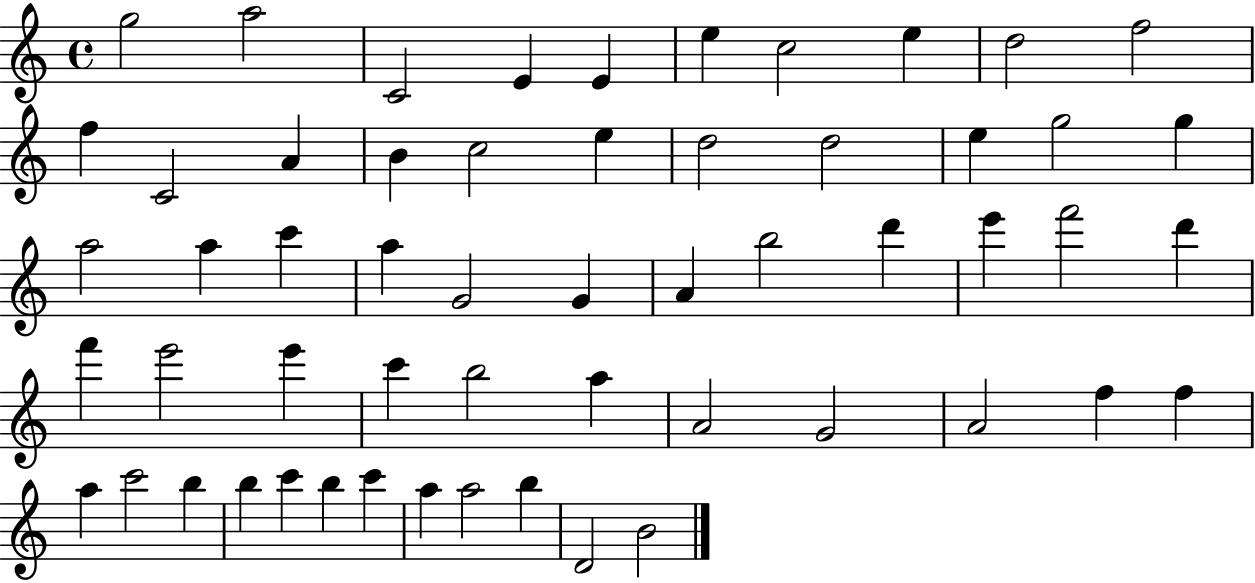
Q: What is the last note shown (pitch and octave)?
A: B4